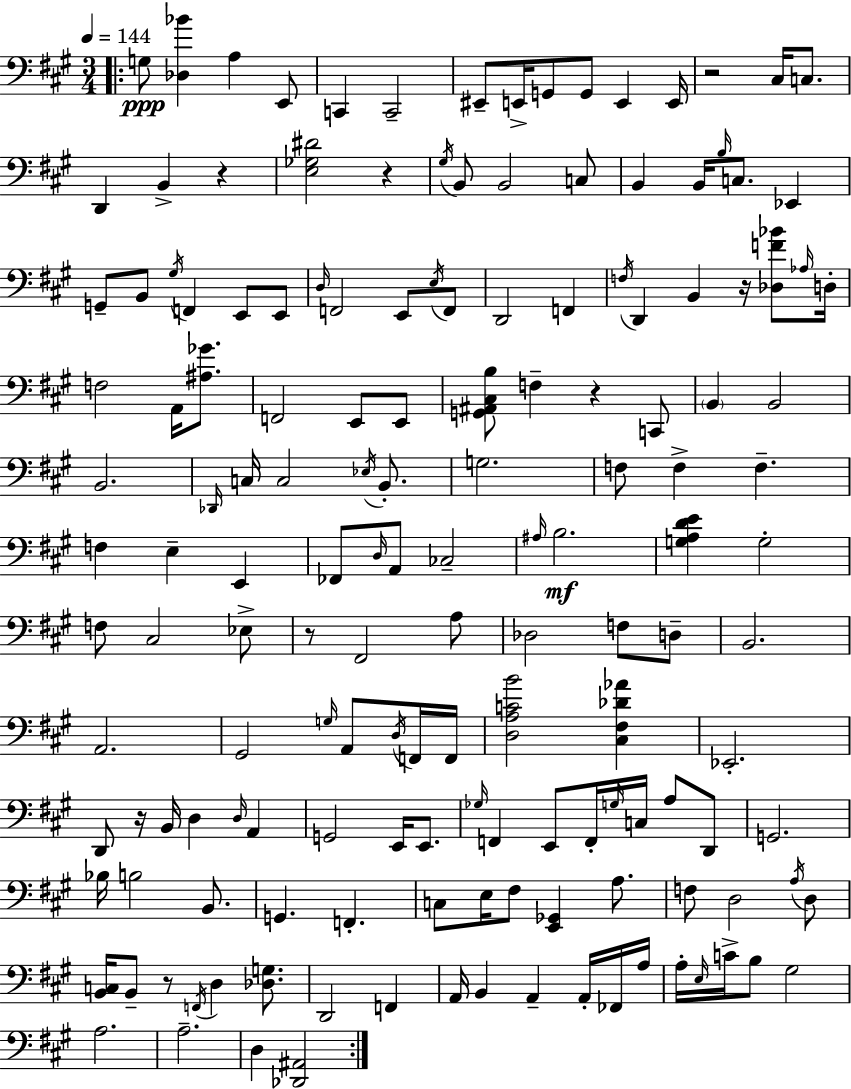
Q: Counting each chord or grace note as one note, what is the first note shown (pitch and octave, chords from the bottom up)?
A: G3